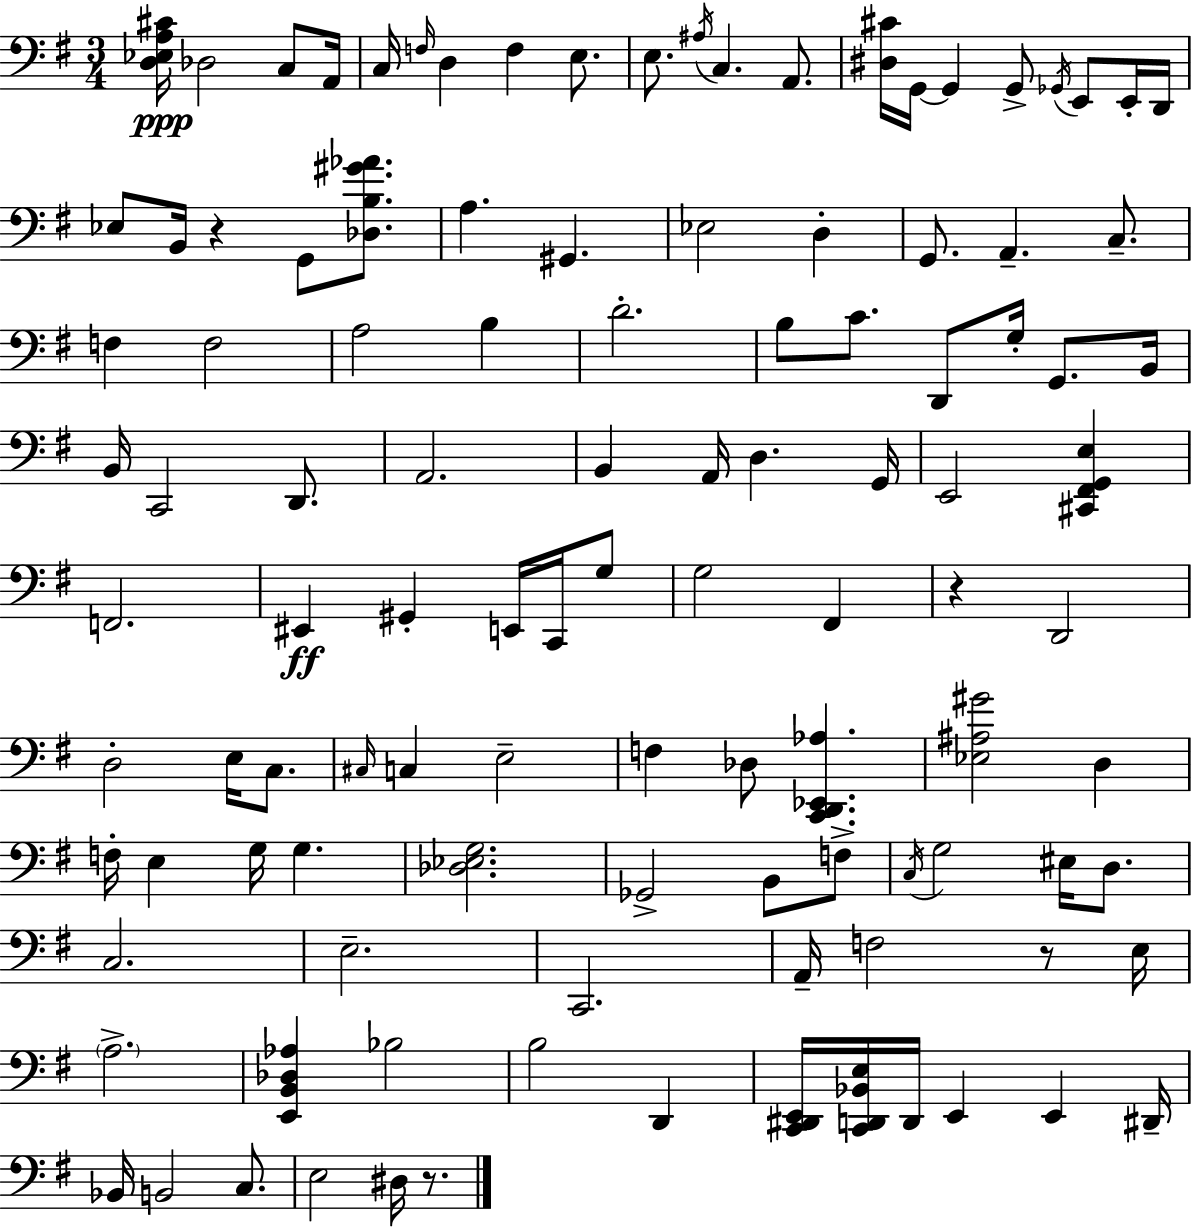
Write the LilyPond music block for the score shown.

{
  \clef bass
  \numericTimeSignature
  \time 3/4
  \key e \minor
  <d ees a cis'>16\ppp des2 c8 a,16 | c16 \grace { f16 } d4 f4 e8. | e8. \acciaccatura { ais16 } c4. a,8. | <dis cis'>16 g,16~ g,4 g,8-> \acciaccatura { ges,16 } e,8 e,16-. d,16 | \break ees8 b,16 r4 g,8 <des b gis' aes'>8. | a4. gis,4. | ees2 d4-. | g,8. a,4.-- c8.-- | \break f4 f2 | a2 b4 | d'2.-. | b8 c'8. d,8 g16-. g,8. b,16 | \break b,16 c,2 d,8. | a,2. | b,4 a,16 d4. g,16 | e,2 <cis, fis, g, e>4 | \break f,2. | eis,4\ff gis,4-. e,16 c,16 g8 | g2 fis,4 | r4 d,2 | \break d2-. e16 c8. | \grace { cis16 } c4 e2-- | f4 des8 <c, d, ees, aes>4. | <ees ais gis'>2 d4 | \break f16-. e4 g16 g4. | <des ees g>2. | ges,2-> b,8 f8-> | \acciaccatura { c16 } g2 eis16 d8. | \break c2. | e2.-- | c,2. | a,16-- f2 r8 e16 | \break \parenthesize a2.-> | <e, b, des aes>4 bes2 | b2 d,4 | <c, dis, e,>16 <c, d, bes, e>16 d,16 e,4 e,4 dis,16-- | \break bes,16 b,2 c8. | e2 dis16 r8. | \bar "|."
}